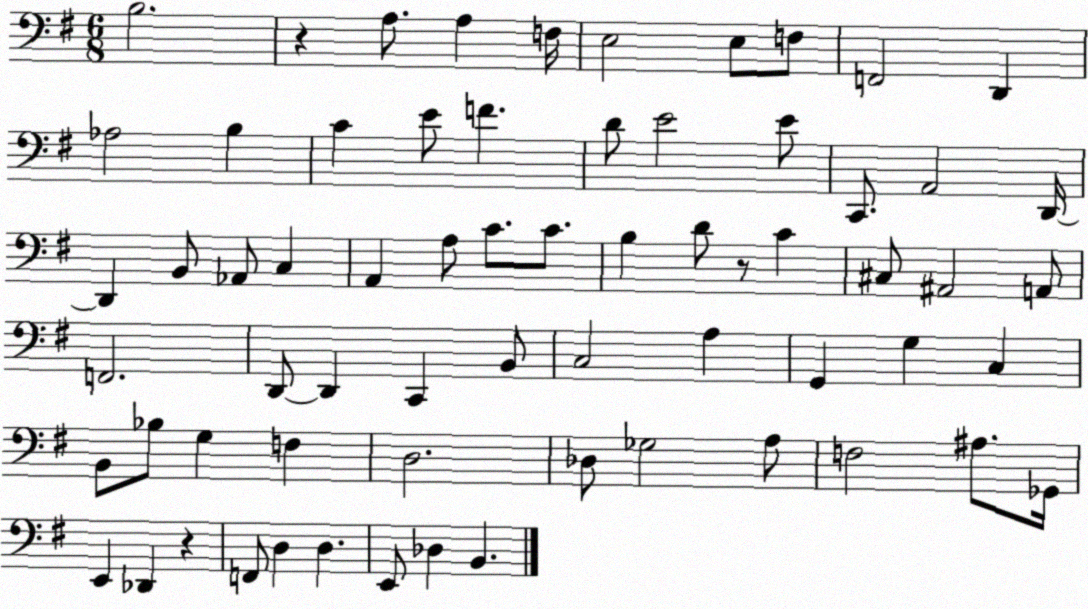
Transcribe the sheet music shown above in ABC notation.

X:1
T:
M:6/8
L:1/8
K:G clef=bass
B,6 | z2 A,3/2 A,2 =F,/2 | E,4 E, =F, | =F,,4 D,,2 |
_A,4 B,2 | C2 E =F3 | D E4 E | C,,3/2 A,,4 D,,/2- |
D,,2 B,, _A,, C,2 | A,,2 A, C3/2 C3/2 | B,2 D z C2 | ^C, ^A,,4 =A,, |
=F,,6 | D,,- D,,2 C,,2 B,, | C,4 A,2 | G,,2 G,2 C,2 |
B,, _B, G,2 =F,2 | D,6 | _D, _G,4 A, | =F,4 ^A,3/2 _G,,/2 |
E,,2 _D,,2 z2 | =F,, D,2 D,3 | E,, _D,2 B,,3 |]